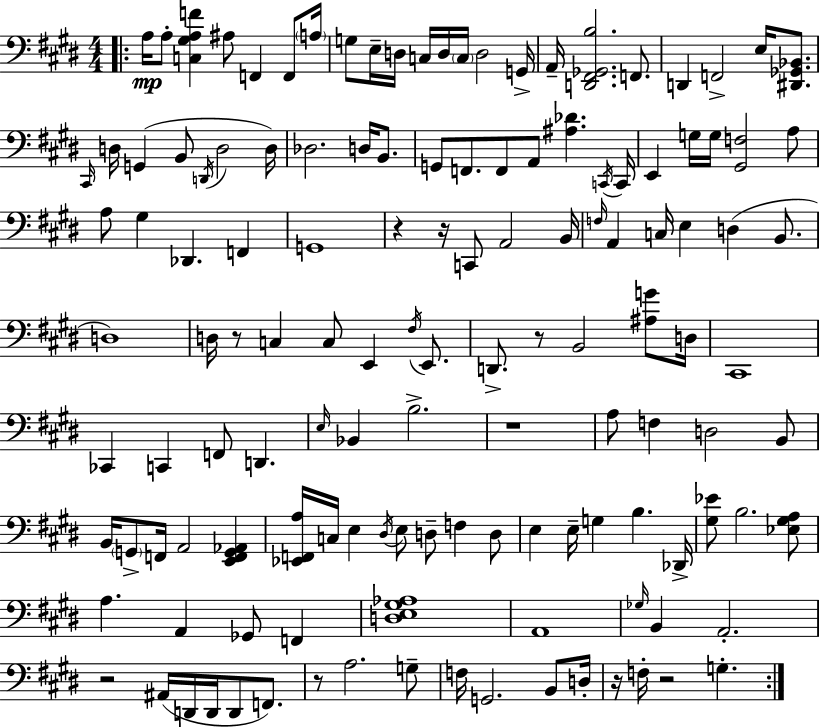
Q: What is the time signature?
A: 4/4